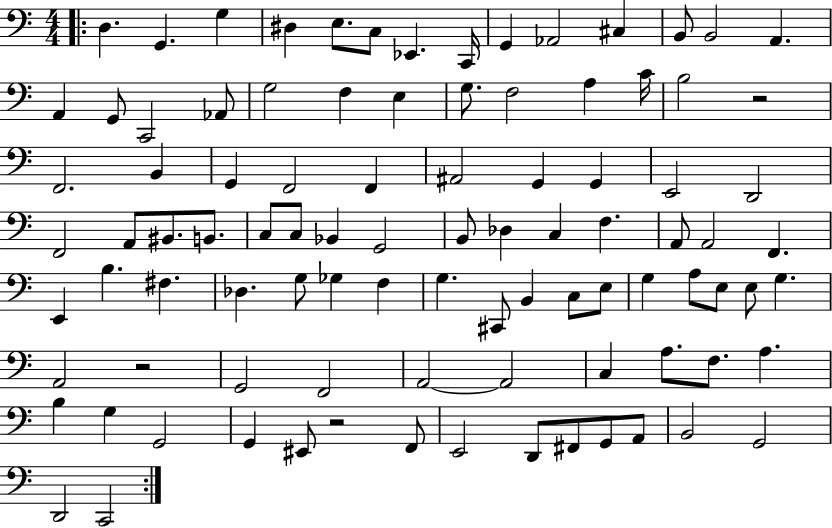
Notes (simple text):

D3/q. G2/q. G3/q D#3/q E3/e. C3/e Eb2/q. C2/s G2/q Ab2/h C#3/q B2/e B2/h A2/q. A2/q G2/e C2/h Ab2/e G3/h F3/q E3/q G3/e. F3/h A3/q C4/s B3/h R/h F2/h. B2/q G2/q F2/h F2/q A#2/h G2/q G2/q E2/h D2/h F2/h A2/e B#2/e. B2/e. C3/e C3/e Bb2/q G2/h B2/e Db3/q C3/q F3/q. A2/e A2/h F2/q. E2/q B3/q. F#3/q. Db3/q. G3/e Gb3/q F3/q G3/q. C#2/e B2/q C3/e E3/e G3/q A3/e E3/e E3/e G3/q. A2/h R/h G2/h F2/h A2/h A2/h C3/q A3/e. F3/e. A3/q. B3/q G3/q G2/h G2/q E#2/e R/h F2/e E2/h D2/e F#2/e G2/e A2/e B2/h G2/h D2/h C2/h